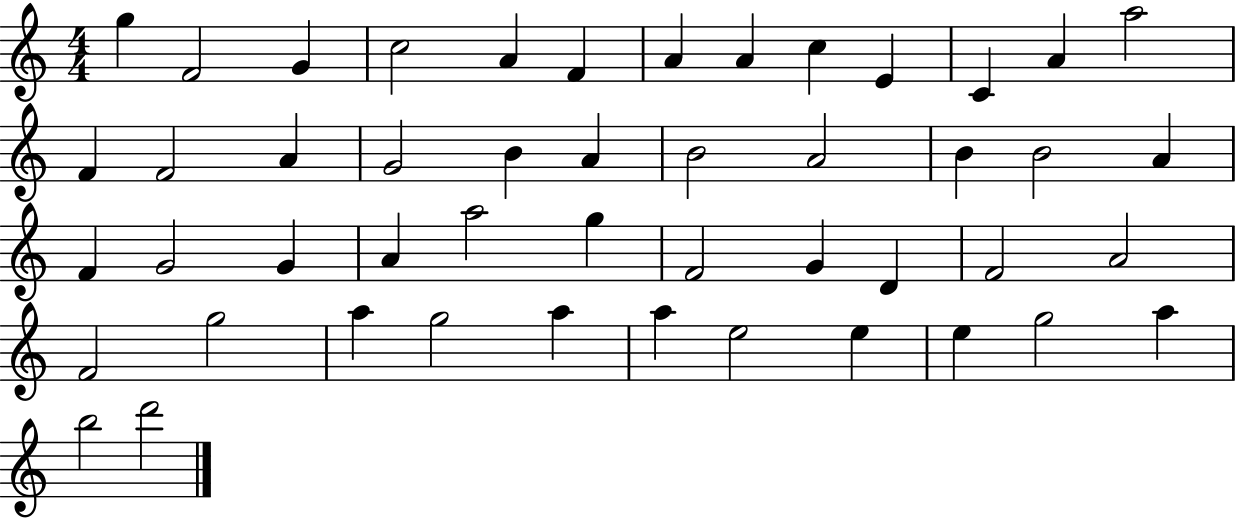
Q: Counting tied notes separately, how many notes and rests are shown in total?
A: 48